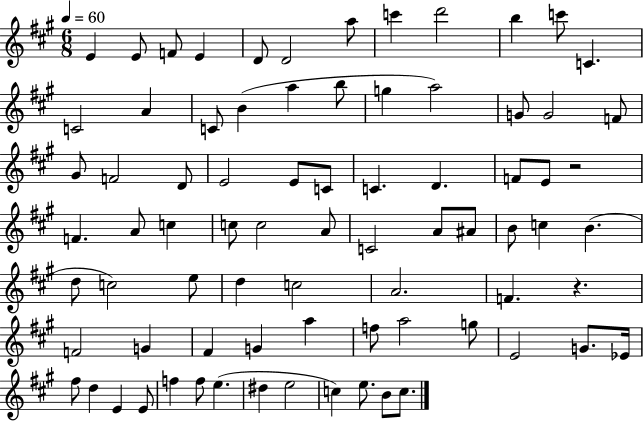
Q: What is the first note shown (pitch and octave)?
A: E4